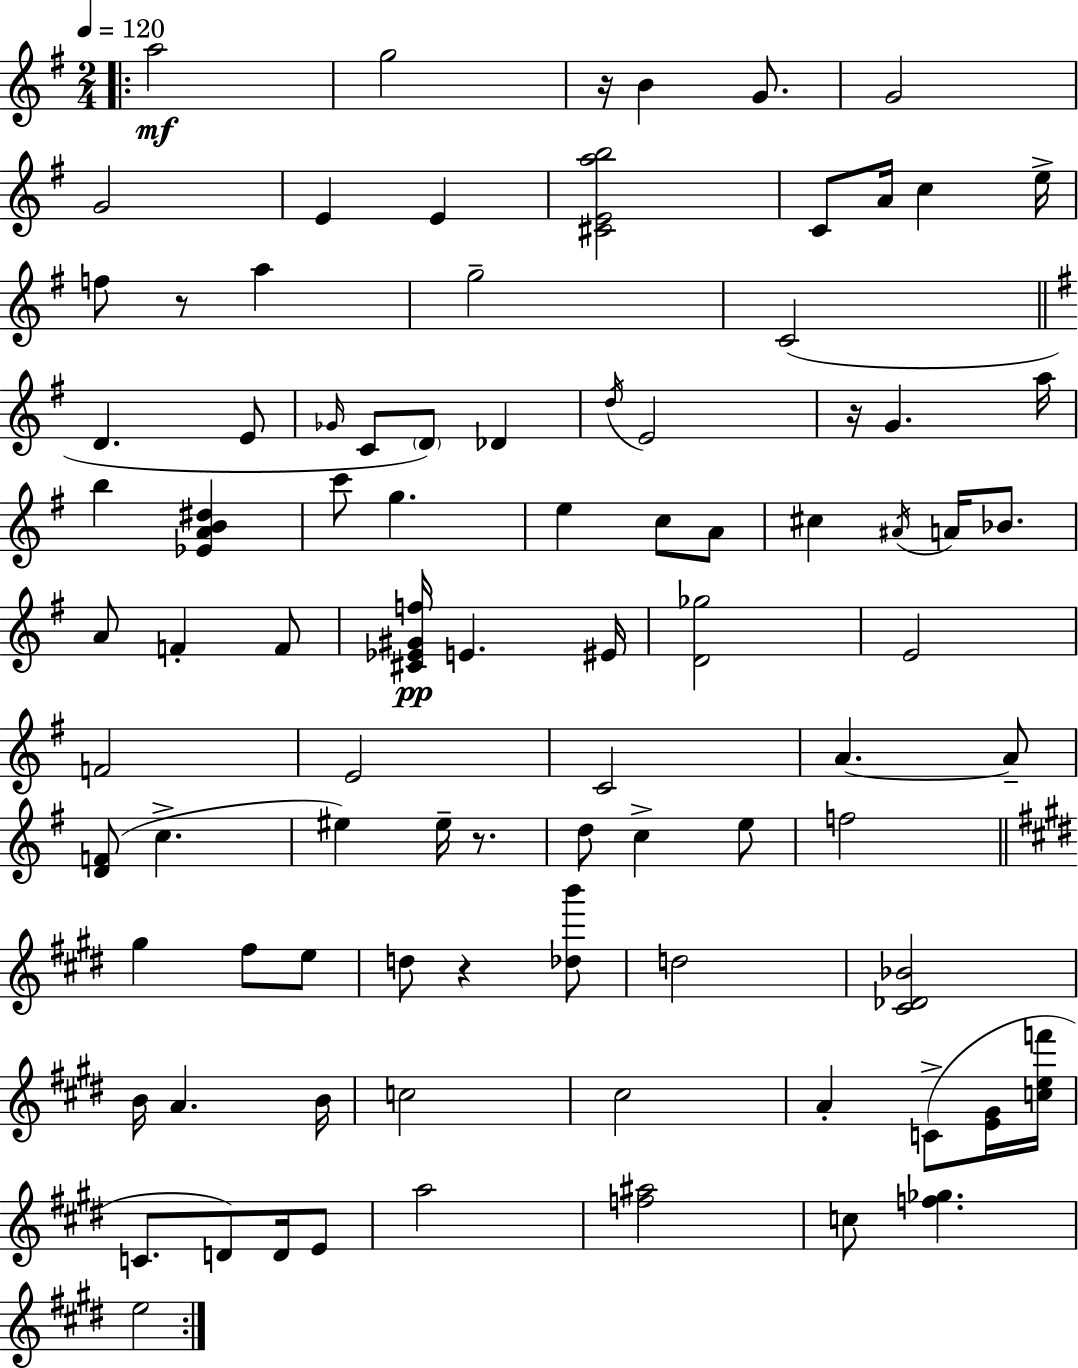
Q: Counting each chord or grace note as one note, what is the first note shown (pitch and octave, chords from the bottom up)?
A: A5